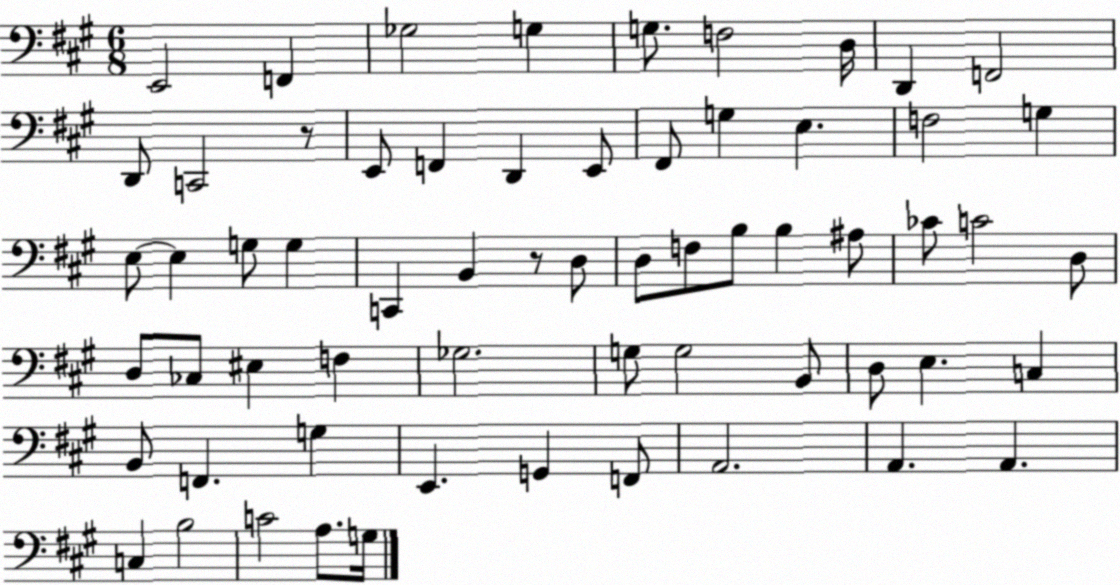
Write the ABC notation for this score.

X:1
T:
M:6/8
L:1/8
K:A clef=bass
E,,4 =F,,2 | _G,4 =G,2 | =G,3/2 =F,4 D,/2 | D,,2 =F,,4 |
D,, =C,,4 z | E,, =F,,2 D,,2 E,, | F,, =G,2 E,3 | =F,4 =G,2 |
E,- E,2 =G, =G,2 | =C,,2 B,,2 z D, | D, =F, B, B,2 ^A, | _C =C4 D, |
D, _C, ^E,2 =F,2 | _G,6 | =G, =G,4 B,, | D, E,3 =C,2 |
B,, =F,,3 =G,2 | E,,3 =G,,2 =F,, | A,,6 | A,,3 A,,3 |
=C,2 B,4 | =C4 A,3/2 =G,/2 |]